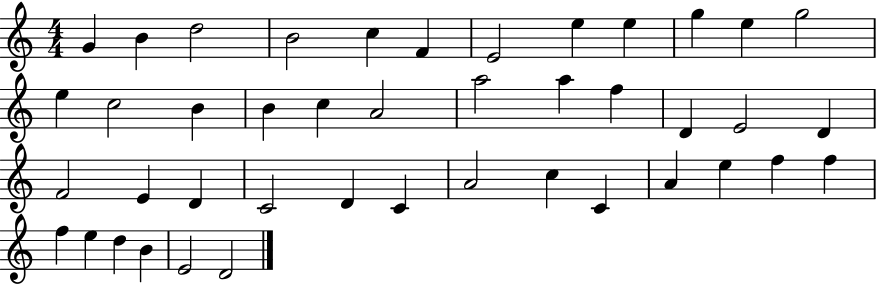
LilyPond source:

{
  \clef treble
  \numericTimeSignature
  \time 4/4
  \key c \major
  g'4 b'4 d''2 | b'2 c''4 f'4 | e'2 e''4 e''4 | g''4 e''4 g''2 | \break e''4 c''2 b'4 | b'4 c''4 a'2 | a''2 a''4 f''4 | d'4 e'2 d'4 | \break f'2 e'4 d'4 | c'2 d'4 c'4 | a'2 c''4 c'4 | a'4 e''4 f''4 f''4 | \break f''4 e''4 d''4 b'4 | e'2 d'2 | \bar "|."
}